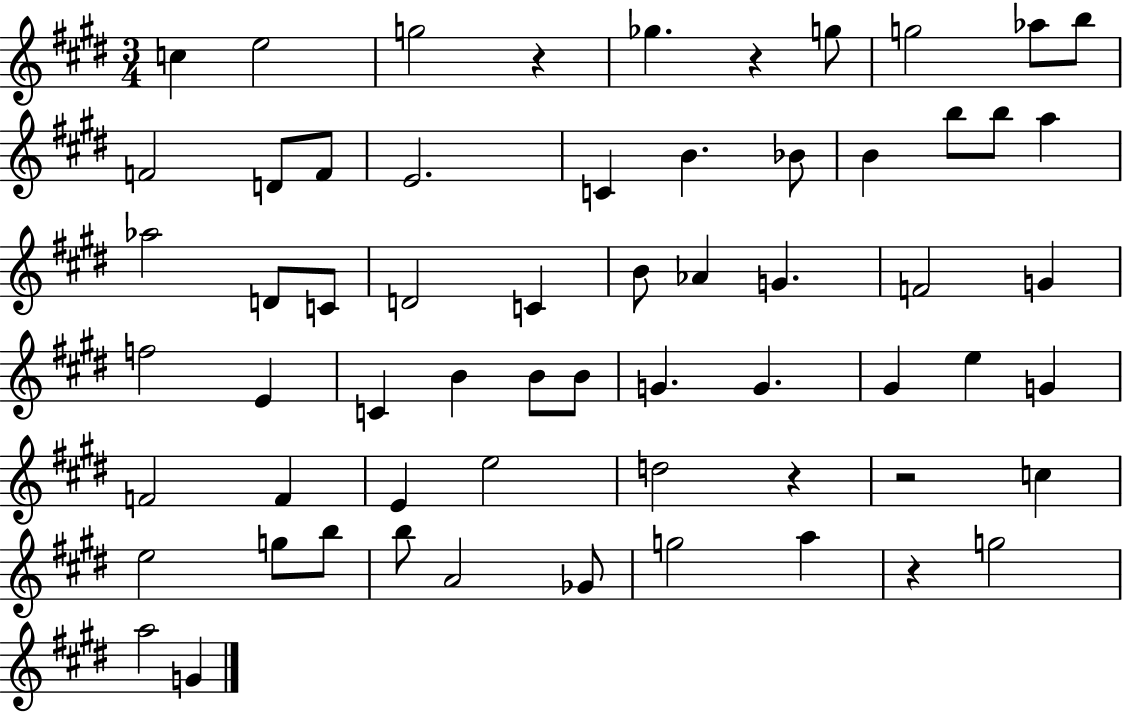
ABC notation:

X:1
T:
M:3/4
L:1/8
K:E
=c2 e4 | =g4 z2 | _g3 z2 =g | =g4 _a b |
=F4 =D =F | E6 | =C2 B3 _B | B2 b b a2 |
_a4 =D =C | =D4 =C2 | B _A2 =G3 | =F4 =G2 |
=f4 E2 | =C2 B2 B B | =G3 =G3 | G2 e2 =G2 |
=F4 =F2 | E2 e4 | =d4 z2 | z4 =c2 |
e4 =g b | b A4 _G | =g4 a2 | z2 =g4 |
a4 =G2 |]